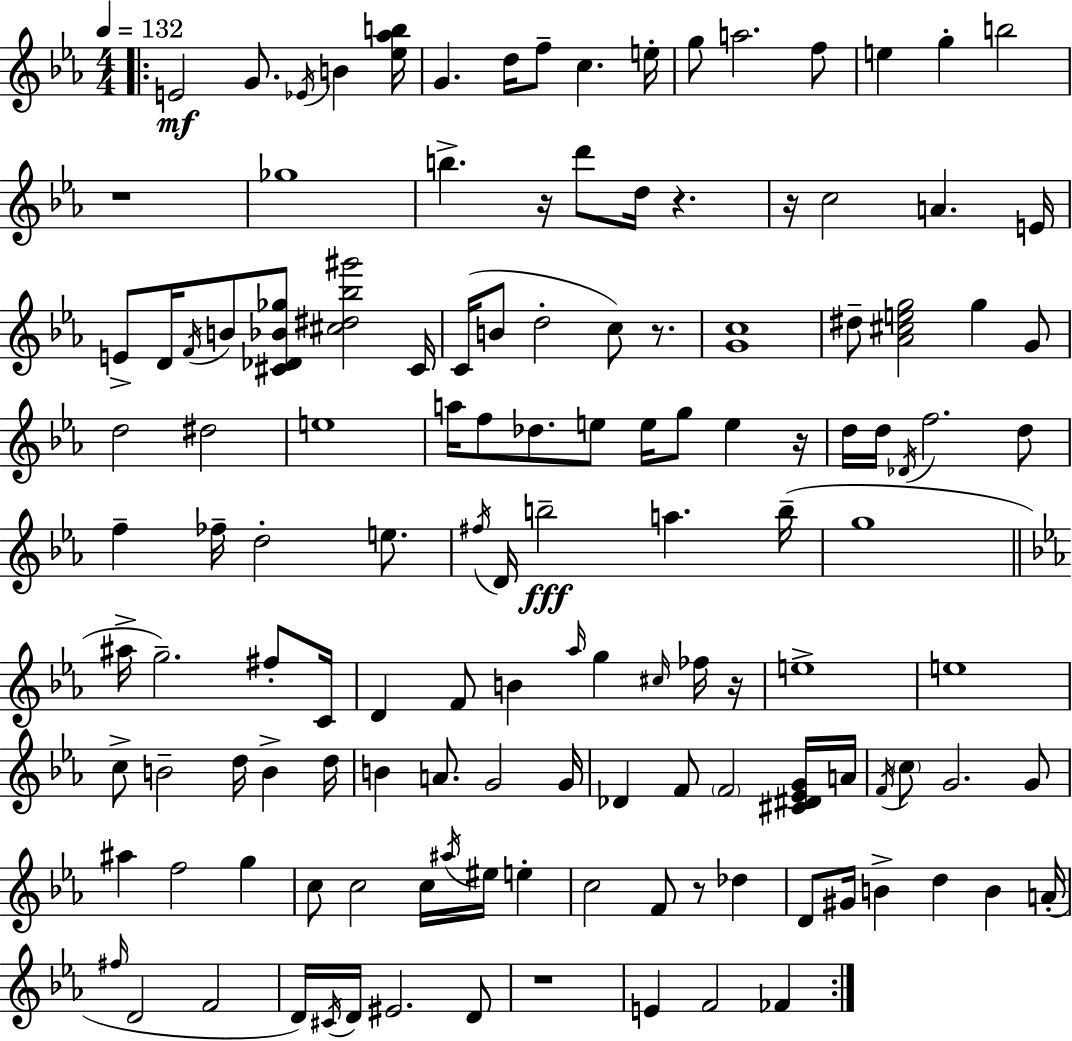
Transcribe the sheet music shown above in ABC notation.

X:1
T:
M:4/4
L:1/8
Q:1/4=132
K:Eb
|: !mf!=E4 G3/2 {/_E/2} =B2 [_ea=b]/2 | G3 d/2 !tenuto!f c3 .=e/2 | g =a6 f | =e2 .g2 =b4 |
z8 | _g8 | !accent!=b3 z/2 d' d/2 z3 | z/2 c4 =A3 =E/2 |
!accent!=E D/2 {/F/2} =B [^C_D_B_g] [^c^d_b^g']4 ^C/2 | (C/2 =B .d4 c) z3/2 | [Gc]8 | !tenuto!^d [A^c=eg]4 g2 G |
d4 ^d4 | =e8 | =a/2 f _d3/2 =e =e/2 g =e2 z/2 | d/2 d/2 {/_D/2} f6 =d |
!tenuto!f2 !tenuto!_f/2 .d4 =e3/2 | {/^f/2} D/2 !fff!!tenuto!=b4 =a3 (!tenuto!=b/2 | g8 ||
K:Eb
!accent!^a/2 !tenuto!g6) .^f C/2 | D2 F =B2 {a/2} g2 {^c/2} _f/2 z/2 | !accent!=e8 | =e8 |
!accent!c !tenuto!=B4 d/2 !accent!=B2 d/2 | =B2 =A3/2 G4 G/2 | _D2 F F4 [^C^DEG]/2 =A/2 | {/F/2} c G6 G |
^a2 f4 g2 | c c4 c/2 {/^a/2} ^e/2 .=e2 | c4 F z _d2 | D ^G/2 !accent!=B2 d2 =B2 (.=A/2 |
{^f/2} D4 =F4 | D/2) {/^C/2} D/2 ^E6 D | z8 | =E2 F4 _F2 :|